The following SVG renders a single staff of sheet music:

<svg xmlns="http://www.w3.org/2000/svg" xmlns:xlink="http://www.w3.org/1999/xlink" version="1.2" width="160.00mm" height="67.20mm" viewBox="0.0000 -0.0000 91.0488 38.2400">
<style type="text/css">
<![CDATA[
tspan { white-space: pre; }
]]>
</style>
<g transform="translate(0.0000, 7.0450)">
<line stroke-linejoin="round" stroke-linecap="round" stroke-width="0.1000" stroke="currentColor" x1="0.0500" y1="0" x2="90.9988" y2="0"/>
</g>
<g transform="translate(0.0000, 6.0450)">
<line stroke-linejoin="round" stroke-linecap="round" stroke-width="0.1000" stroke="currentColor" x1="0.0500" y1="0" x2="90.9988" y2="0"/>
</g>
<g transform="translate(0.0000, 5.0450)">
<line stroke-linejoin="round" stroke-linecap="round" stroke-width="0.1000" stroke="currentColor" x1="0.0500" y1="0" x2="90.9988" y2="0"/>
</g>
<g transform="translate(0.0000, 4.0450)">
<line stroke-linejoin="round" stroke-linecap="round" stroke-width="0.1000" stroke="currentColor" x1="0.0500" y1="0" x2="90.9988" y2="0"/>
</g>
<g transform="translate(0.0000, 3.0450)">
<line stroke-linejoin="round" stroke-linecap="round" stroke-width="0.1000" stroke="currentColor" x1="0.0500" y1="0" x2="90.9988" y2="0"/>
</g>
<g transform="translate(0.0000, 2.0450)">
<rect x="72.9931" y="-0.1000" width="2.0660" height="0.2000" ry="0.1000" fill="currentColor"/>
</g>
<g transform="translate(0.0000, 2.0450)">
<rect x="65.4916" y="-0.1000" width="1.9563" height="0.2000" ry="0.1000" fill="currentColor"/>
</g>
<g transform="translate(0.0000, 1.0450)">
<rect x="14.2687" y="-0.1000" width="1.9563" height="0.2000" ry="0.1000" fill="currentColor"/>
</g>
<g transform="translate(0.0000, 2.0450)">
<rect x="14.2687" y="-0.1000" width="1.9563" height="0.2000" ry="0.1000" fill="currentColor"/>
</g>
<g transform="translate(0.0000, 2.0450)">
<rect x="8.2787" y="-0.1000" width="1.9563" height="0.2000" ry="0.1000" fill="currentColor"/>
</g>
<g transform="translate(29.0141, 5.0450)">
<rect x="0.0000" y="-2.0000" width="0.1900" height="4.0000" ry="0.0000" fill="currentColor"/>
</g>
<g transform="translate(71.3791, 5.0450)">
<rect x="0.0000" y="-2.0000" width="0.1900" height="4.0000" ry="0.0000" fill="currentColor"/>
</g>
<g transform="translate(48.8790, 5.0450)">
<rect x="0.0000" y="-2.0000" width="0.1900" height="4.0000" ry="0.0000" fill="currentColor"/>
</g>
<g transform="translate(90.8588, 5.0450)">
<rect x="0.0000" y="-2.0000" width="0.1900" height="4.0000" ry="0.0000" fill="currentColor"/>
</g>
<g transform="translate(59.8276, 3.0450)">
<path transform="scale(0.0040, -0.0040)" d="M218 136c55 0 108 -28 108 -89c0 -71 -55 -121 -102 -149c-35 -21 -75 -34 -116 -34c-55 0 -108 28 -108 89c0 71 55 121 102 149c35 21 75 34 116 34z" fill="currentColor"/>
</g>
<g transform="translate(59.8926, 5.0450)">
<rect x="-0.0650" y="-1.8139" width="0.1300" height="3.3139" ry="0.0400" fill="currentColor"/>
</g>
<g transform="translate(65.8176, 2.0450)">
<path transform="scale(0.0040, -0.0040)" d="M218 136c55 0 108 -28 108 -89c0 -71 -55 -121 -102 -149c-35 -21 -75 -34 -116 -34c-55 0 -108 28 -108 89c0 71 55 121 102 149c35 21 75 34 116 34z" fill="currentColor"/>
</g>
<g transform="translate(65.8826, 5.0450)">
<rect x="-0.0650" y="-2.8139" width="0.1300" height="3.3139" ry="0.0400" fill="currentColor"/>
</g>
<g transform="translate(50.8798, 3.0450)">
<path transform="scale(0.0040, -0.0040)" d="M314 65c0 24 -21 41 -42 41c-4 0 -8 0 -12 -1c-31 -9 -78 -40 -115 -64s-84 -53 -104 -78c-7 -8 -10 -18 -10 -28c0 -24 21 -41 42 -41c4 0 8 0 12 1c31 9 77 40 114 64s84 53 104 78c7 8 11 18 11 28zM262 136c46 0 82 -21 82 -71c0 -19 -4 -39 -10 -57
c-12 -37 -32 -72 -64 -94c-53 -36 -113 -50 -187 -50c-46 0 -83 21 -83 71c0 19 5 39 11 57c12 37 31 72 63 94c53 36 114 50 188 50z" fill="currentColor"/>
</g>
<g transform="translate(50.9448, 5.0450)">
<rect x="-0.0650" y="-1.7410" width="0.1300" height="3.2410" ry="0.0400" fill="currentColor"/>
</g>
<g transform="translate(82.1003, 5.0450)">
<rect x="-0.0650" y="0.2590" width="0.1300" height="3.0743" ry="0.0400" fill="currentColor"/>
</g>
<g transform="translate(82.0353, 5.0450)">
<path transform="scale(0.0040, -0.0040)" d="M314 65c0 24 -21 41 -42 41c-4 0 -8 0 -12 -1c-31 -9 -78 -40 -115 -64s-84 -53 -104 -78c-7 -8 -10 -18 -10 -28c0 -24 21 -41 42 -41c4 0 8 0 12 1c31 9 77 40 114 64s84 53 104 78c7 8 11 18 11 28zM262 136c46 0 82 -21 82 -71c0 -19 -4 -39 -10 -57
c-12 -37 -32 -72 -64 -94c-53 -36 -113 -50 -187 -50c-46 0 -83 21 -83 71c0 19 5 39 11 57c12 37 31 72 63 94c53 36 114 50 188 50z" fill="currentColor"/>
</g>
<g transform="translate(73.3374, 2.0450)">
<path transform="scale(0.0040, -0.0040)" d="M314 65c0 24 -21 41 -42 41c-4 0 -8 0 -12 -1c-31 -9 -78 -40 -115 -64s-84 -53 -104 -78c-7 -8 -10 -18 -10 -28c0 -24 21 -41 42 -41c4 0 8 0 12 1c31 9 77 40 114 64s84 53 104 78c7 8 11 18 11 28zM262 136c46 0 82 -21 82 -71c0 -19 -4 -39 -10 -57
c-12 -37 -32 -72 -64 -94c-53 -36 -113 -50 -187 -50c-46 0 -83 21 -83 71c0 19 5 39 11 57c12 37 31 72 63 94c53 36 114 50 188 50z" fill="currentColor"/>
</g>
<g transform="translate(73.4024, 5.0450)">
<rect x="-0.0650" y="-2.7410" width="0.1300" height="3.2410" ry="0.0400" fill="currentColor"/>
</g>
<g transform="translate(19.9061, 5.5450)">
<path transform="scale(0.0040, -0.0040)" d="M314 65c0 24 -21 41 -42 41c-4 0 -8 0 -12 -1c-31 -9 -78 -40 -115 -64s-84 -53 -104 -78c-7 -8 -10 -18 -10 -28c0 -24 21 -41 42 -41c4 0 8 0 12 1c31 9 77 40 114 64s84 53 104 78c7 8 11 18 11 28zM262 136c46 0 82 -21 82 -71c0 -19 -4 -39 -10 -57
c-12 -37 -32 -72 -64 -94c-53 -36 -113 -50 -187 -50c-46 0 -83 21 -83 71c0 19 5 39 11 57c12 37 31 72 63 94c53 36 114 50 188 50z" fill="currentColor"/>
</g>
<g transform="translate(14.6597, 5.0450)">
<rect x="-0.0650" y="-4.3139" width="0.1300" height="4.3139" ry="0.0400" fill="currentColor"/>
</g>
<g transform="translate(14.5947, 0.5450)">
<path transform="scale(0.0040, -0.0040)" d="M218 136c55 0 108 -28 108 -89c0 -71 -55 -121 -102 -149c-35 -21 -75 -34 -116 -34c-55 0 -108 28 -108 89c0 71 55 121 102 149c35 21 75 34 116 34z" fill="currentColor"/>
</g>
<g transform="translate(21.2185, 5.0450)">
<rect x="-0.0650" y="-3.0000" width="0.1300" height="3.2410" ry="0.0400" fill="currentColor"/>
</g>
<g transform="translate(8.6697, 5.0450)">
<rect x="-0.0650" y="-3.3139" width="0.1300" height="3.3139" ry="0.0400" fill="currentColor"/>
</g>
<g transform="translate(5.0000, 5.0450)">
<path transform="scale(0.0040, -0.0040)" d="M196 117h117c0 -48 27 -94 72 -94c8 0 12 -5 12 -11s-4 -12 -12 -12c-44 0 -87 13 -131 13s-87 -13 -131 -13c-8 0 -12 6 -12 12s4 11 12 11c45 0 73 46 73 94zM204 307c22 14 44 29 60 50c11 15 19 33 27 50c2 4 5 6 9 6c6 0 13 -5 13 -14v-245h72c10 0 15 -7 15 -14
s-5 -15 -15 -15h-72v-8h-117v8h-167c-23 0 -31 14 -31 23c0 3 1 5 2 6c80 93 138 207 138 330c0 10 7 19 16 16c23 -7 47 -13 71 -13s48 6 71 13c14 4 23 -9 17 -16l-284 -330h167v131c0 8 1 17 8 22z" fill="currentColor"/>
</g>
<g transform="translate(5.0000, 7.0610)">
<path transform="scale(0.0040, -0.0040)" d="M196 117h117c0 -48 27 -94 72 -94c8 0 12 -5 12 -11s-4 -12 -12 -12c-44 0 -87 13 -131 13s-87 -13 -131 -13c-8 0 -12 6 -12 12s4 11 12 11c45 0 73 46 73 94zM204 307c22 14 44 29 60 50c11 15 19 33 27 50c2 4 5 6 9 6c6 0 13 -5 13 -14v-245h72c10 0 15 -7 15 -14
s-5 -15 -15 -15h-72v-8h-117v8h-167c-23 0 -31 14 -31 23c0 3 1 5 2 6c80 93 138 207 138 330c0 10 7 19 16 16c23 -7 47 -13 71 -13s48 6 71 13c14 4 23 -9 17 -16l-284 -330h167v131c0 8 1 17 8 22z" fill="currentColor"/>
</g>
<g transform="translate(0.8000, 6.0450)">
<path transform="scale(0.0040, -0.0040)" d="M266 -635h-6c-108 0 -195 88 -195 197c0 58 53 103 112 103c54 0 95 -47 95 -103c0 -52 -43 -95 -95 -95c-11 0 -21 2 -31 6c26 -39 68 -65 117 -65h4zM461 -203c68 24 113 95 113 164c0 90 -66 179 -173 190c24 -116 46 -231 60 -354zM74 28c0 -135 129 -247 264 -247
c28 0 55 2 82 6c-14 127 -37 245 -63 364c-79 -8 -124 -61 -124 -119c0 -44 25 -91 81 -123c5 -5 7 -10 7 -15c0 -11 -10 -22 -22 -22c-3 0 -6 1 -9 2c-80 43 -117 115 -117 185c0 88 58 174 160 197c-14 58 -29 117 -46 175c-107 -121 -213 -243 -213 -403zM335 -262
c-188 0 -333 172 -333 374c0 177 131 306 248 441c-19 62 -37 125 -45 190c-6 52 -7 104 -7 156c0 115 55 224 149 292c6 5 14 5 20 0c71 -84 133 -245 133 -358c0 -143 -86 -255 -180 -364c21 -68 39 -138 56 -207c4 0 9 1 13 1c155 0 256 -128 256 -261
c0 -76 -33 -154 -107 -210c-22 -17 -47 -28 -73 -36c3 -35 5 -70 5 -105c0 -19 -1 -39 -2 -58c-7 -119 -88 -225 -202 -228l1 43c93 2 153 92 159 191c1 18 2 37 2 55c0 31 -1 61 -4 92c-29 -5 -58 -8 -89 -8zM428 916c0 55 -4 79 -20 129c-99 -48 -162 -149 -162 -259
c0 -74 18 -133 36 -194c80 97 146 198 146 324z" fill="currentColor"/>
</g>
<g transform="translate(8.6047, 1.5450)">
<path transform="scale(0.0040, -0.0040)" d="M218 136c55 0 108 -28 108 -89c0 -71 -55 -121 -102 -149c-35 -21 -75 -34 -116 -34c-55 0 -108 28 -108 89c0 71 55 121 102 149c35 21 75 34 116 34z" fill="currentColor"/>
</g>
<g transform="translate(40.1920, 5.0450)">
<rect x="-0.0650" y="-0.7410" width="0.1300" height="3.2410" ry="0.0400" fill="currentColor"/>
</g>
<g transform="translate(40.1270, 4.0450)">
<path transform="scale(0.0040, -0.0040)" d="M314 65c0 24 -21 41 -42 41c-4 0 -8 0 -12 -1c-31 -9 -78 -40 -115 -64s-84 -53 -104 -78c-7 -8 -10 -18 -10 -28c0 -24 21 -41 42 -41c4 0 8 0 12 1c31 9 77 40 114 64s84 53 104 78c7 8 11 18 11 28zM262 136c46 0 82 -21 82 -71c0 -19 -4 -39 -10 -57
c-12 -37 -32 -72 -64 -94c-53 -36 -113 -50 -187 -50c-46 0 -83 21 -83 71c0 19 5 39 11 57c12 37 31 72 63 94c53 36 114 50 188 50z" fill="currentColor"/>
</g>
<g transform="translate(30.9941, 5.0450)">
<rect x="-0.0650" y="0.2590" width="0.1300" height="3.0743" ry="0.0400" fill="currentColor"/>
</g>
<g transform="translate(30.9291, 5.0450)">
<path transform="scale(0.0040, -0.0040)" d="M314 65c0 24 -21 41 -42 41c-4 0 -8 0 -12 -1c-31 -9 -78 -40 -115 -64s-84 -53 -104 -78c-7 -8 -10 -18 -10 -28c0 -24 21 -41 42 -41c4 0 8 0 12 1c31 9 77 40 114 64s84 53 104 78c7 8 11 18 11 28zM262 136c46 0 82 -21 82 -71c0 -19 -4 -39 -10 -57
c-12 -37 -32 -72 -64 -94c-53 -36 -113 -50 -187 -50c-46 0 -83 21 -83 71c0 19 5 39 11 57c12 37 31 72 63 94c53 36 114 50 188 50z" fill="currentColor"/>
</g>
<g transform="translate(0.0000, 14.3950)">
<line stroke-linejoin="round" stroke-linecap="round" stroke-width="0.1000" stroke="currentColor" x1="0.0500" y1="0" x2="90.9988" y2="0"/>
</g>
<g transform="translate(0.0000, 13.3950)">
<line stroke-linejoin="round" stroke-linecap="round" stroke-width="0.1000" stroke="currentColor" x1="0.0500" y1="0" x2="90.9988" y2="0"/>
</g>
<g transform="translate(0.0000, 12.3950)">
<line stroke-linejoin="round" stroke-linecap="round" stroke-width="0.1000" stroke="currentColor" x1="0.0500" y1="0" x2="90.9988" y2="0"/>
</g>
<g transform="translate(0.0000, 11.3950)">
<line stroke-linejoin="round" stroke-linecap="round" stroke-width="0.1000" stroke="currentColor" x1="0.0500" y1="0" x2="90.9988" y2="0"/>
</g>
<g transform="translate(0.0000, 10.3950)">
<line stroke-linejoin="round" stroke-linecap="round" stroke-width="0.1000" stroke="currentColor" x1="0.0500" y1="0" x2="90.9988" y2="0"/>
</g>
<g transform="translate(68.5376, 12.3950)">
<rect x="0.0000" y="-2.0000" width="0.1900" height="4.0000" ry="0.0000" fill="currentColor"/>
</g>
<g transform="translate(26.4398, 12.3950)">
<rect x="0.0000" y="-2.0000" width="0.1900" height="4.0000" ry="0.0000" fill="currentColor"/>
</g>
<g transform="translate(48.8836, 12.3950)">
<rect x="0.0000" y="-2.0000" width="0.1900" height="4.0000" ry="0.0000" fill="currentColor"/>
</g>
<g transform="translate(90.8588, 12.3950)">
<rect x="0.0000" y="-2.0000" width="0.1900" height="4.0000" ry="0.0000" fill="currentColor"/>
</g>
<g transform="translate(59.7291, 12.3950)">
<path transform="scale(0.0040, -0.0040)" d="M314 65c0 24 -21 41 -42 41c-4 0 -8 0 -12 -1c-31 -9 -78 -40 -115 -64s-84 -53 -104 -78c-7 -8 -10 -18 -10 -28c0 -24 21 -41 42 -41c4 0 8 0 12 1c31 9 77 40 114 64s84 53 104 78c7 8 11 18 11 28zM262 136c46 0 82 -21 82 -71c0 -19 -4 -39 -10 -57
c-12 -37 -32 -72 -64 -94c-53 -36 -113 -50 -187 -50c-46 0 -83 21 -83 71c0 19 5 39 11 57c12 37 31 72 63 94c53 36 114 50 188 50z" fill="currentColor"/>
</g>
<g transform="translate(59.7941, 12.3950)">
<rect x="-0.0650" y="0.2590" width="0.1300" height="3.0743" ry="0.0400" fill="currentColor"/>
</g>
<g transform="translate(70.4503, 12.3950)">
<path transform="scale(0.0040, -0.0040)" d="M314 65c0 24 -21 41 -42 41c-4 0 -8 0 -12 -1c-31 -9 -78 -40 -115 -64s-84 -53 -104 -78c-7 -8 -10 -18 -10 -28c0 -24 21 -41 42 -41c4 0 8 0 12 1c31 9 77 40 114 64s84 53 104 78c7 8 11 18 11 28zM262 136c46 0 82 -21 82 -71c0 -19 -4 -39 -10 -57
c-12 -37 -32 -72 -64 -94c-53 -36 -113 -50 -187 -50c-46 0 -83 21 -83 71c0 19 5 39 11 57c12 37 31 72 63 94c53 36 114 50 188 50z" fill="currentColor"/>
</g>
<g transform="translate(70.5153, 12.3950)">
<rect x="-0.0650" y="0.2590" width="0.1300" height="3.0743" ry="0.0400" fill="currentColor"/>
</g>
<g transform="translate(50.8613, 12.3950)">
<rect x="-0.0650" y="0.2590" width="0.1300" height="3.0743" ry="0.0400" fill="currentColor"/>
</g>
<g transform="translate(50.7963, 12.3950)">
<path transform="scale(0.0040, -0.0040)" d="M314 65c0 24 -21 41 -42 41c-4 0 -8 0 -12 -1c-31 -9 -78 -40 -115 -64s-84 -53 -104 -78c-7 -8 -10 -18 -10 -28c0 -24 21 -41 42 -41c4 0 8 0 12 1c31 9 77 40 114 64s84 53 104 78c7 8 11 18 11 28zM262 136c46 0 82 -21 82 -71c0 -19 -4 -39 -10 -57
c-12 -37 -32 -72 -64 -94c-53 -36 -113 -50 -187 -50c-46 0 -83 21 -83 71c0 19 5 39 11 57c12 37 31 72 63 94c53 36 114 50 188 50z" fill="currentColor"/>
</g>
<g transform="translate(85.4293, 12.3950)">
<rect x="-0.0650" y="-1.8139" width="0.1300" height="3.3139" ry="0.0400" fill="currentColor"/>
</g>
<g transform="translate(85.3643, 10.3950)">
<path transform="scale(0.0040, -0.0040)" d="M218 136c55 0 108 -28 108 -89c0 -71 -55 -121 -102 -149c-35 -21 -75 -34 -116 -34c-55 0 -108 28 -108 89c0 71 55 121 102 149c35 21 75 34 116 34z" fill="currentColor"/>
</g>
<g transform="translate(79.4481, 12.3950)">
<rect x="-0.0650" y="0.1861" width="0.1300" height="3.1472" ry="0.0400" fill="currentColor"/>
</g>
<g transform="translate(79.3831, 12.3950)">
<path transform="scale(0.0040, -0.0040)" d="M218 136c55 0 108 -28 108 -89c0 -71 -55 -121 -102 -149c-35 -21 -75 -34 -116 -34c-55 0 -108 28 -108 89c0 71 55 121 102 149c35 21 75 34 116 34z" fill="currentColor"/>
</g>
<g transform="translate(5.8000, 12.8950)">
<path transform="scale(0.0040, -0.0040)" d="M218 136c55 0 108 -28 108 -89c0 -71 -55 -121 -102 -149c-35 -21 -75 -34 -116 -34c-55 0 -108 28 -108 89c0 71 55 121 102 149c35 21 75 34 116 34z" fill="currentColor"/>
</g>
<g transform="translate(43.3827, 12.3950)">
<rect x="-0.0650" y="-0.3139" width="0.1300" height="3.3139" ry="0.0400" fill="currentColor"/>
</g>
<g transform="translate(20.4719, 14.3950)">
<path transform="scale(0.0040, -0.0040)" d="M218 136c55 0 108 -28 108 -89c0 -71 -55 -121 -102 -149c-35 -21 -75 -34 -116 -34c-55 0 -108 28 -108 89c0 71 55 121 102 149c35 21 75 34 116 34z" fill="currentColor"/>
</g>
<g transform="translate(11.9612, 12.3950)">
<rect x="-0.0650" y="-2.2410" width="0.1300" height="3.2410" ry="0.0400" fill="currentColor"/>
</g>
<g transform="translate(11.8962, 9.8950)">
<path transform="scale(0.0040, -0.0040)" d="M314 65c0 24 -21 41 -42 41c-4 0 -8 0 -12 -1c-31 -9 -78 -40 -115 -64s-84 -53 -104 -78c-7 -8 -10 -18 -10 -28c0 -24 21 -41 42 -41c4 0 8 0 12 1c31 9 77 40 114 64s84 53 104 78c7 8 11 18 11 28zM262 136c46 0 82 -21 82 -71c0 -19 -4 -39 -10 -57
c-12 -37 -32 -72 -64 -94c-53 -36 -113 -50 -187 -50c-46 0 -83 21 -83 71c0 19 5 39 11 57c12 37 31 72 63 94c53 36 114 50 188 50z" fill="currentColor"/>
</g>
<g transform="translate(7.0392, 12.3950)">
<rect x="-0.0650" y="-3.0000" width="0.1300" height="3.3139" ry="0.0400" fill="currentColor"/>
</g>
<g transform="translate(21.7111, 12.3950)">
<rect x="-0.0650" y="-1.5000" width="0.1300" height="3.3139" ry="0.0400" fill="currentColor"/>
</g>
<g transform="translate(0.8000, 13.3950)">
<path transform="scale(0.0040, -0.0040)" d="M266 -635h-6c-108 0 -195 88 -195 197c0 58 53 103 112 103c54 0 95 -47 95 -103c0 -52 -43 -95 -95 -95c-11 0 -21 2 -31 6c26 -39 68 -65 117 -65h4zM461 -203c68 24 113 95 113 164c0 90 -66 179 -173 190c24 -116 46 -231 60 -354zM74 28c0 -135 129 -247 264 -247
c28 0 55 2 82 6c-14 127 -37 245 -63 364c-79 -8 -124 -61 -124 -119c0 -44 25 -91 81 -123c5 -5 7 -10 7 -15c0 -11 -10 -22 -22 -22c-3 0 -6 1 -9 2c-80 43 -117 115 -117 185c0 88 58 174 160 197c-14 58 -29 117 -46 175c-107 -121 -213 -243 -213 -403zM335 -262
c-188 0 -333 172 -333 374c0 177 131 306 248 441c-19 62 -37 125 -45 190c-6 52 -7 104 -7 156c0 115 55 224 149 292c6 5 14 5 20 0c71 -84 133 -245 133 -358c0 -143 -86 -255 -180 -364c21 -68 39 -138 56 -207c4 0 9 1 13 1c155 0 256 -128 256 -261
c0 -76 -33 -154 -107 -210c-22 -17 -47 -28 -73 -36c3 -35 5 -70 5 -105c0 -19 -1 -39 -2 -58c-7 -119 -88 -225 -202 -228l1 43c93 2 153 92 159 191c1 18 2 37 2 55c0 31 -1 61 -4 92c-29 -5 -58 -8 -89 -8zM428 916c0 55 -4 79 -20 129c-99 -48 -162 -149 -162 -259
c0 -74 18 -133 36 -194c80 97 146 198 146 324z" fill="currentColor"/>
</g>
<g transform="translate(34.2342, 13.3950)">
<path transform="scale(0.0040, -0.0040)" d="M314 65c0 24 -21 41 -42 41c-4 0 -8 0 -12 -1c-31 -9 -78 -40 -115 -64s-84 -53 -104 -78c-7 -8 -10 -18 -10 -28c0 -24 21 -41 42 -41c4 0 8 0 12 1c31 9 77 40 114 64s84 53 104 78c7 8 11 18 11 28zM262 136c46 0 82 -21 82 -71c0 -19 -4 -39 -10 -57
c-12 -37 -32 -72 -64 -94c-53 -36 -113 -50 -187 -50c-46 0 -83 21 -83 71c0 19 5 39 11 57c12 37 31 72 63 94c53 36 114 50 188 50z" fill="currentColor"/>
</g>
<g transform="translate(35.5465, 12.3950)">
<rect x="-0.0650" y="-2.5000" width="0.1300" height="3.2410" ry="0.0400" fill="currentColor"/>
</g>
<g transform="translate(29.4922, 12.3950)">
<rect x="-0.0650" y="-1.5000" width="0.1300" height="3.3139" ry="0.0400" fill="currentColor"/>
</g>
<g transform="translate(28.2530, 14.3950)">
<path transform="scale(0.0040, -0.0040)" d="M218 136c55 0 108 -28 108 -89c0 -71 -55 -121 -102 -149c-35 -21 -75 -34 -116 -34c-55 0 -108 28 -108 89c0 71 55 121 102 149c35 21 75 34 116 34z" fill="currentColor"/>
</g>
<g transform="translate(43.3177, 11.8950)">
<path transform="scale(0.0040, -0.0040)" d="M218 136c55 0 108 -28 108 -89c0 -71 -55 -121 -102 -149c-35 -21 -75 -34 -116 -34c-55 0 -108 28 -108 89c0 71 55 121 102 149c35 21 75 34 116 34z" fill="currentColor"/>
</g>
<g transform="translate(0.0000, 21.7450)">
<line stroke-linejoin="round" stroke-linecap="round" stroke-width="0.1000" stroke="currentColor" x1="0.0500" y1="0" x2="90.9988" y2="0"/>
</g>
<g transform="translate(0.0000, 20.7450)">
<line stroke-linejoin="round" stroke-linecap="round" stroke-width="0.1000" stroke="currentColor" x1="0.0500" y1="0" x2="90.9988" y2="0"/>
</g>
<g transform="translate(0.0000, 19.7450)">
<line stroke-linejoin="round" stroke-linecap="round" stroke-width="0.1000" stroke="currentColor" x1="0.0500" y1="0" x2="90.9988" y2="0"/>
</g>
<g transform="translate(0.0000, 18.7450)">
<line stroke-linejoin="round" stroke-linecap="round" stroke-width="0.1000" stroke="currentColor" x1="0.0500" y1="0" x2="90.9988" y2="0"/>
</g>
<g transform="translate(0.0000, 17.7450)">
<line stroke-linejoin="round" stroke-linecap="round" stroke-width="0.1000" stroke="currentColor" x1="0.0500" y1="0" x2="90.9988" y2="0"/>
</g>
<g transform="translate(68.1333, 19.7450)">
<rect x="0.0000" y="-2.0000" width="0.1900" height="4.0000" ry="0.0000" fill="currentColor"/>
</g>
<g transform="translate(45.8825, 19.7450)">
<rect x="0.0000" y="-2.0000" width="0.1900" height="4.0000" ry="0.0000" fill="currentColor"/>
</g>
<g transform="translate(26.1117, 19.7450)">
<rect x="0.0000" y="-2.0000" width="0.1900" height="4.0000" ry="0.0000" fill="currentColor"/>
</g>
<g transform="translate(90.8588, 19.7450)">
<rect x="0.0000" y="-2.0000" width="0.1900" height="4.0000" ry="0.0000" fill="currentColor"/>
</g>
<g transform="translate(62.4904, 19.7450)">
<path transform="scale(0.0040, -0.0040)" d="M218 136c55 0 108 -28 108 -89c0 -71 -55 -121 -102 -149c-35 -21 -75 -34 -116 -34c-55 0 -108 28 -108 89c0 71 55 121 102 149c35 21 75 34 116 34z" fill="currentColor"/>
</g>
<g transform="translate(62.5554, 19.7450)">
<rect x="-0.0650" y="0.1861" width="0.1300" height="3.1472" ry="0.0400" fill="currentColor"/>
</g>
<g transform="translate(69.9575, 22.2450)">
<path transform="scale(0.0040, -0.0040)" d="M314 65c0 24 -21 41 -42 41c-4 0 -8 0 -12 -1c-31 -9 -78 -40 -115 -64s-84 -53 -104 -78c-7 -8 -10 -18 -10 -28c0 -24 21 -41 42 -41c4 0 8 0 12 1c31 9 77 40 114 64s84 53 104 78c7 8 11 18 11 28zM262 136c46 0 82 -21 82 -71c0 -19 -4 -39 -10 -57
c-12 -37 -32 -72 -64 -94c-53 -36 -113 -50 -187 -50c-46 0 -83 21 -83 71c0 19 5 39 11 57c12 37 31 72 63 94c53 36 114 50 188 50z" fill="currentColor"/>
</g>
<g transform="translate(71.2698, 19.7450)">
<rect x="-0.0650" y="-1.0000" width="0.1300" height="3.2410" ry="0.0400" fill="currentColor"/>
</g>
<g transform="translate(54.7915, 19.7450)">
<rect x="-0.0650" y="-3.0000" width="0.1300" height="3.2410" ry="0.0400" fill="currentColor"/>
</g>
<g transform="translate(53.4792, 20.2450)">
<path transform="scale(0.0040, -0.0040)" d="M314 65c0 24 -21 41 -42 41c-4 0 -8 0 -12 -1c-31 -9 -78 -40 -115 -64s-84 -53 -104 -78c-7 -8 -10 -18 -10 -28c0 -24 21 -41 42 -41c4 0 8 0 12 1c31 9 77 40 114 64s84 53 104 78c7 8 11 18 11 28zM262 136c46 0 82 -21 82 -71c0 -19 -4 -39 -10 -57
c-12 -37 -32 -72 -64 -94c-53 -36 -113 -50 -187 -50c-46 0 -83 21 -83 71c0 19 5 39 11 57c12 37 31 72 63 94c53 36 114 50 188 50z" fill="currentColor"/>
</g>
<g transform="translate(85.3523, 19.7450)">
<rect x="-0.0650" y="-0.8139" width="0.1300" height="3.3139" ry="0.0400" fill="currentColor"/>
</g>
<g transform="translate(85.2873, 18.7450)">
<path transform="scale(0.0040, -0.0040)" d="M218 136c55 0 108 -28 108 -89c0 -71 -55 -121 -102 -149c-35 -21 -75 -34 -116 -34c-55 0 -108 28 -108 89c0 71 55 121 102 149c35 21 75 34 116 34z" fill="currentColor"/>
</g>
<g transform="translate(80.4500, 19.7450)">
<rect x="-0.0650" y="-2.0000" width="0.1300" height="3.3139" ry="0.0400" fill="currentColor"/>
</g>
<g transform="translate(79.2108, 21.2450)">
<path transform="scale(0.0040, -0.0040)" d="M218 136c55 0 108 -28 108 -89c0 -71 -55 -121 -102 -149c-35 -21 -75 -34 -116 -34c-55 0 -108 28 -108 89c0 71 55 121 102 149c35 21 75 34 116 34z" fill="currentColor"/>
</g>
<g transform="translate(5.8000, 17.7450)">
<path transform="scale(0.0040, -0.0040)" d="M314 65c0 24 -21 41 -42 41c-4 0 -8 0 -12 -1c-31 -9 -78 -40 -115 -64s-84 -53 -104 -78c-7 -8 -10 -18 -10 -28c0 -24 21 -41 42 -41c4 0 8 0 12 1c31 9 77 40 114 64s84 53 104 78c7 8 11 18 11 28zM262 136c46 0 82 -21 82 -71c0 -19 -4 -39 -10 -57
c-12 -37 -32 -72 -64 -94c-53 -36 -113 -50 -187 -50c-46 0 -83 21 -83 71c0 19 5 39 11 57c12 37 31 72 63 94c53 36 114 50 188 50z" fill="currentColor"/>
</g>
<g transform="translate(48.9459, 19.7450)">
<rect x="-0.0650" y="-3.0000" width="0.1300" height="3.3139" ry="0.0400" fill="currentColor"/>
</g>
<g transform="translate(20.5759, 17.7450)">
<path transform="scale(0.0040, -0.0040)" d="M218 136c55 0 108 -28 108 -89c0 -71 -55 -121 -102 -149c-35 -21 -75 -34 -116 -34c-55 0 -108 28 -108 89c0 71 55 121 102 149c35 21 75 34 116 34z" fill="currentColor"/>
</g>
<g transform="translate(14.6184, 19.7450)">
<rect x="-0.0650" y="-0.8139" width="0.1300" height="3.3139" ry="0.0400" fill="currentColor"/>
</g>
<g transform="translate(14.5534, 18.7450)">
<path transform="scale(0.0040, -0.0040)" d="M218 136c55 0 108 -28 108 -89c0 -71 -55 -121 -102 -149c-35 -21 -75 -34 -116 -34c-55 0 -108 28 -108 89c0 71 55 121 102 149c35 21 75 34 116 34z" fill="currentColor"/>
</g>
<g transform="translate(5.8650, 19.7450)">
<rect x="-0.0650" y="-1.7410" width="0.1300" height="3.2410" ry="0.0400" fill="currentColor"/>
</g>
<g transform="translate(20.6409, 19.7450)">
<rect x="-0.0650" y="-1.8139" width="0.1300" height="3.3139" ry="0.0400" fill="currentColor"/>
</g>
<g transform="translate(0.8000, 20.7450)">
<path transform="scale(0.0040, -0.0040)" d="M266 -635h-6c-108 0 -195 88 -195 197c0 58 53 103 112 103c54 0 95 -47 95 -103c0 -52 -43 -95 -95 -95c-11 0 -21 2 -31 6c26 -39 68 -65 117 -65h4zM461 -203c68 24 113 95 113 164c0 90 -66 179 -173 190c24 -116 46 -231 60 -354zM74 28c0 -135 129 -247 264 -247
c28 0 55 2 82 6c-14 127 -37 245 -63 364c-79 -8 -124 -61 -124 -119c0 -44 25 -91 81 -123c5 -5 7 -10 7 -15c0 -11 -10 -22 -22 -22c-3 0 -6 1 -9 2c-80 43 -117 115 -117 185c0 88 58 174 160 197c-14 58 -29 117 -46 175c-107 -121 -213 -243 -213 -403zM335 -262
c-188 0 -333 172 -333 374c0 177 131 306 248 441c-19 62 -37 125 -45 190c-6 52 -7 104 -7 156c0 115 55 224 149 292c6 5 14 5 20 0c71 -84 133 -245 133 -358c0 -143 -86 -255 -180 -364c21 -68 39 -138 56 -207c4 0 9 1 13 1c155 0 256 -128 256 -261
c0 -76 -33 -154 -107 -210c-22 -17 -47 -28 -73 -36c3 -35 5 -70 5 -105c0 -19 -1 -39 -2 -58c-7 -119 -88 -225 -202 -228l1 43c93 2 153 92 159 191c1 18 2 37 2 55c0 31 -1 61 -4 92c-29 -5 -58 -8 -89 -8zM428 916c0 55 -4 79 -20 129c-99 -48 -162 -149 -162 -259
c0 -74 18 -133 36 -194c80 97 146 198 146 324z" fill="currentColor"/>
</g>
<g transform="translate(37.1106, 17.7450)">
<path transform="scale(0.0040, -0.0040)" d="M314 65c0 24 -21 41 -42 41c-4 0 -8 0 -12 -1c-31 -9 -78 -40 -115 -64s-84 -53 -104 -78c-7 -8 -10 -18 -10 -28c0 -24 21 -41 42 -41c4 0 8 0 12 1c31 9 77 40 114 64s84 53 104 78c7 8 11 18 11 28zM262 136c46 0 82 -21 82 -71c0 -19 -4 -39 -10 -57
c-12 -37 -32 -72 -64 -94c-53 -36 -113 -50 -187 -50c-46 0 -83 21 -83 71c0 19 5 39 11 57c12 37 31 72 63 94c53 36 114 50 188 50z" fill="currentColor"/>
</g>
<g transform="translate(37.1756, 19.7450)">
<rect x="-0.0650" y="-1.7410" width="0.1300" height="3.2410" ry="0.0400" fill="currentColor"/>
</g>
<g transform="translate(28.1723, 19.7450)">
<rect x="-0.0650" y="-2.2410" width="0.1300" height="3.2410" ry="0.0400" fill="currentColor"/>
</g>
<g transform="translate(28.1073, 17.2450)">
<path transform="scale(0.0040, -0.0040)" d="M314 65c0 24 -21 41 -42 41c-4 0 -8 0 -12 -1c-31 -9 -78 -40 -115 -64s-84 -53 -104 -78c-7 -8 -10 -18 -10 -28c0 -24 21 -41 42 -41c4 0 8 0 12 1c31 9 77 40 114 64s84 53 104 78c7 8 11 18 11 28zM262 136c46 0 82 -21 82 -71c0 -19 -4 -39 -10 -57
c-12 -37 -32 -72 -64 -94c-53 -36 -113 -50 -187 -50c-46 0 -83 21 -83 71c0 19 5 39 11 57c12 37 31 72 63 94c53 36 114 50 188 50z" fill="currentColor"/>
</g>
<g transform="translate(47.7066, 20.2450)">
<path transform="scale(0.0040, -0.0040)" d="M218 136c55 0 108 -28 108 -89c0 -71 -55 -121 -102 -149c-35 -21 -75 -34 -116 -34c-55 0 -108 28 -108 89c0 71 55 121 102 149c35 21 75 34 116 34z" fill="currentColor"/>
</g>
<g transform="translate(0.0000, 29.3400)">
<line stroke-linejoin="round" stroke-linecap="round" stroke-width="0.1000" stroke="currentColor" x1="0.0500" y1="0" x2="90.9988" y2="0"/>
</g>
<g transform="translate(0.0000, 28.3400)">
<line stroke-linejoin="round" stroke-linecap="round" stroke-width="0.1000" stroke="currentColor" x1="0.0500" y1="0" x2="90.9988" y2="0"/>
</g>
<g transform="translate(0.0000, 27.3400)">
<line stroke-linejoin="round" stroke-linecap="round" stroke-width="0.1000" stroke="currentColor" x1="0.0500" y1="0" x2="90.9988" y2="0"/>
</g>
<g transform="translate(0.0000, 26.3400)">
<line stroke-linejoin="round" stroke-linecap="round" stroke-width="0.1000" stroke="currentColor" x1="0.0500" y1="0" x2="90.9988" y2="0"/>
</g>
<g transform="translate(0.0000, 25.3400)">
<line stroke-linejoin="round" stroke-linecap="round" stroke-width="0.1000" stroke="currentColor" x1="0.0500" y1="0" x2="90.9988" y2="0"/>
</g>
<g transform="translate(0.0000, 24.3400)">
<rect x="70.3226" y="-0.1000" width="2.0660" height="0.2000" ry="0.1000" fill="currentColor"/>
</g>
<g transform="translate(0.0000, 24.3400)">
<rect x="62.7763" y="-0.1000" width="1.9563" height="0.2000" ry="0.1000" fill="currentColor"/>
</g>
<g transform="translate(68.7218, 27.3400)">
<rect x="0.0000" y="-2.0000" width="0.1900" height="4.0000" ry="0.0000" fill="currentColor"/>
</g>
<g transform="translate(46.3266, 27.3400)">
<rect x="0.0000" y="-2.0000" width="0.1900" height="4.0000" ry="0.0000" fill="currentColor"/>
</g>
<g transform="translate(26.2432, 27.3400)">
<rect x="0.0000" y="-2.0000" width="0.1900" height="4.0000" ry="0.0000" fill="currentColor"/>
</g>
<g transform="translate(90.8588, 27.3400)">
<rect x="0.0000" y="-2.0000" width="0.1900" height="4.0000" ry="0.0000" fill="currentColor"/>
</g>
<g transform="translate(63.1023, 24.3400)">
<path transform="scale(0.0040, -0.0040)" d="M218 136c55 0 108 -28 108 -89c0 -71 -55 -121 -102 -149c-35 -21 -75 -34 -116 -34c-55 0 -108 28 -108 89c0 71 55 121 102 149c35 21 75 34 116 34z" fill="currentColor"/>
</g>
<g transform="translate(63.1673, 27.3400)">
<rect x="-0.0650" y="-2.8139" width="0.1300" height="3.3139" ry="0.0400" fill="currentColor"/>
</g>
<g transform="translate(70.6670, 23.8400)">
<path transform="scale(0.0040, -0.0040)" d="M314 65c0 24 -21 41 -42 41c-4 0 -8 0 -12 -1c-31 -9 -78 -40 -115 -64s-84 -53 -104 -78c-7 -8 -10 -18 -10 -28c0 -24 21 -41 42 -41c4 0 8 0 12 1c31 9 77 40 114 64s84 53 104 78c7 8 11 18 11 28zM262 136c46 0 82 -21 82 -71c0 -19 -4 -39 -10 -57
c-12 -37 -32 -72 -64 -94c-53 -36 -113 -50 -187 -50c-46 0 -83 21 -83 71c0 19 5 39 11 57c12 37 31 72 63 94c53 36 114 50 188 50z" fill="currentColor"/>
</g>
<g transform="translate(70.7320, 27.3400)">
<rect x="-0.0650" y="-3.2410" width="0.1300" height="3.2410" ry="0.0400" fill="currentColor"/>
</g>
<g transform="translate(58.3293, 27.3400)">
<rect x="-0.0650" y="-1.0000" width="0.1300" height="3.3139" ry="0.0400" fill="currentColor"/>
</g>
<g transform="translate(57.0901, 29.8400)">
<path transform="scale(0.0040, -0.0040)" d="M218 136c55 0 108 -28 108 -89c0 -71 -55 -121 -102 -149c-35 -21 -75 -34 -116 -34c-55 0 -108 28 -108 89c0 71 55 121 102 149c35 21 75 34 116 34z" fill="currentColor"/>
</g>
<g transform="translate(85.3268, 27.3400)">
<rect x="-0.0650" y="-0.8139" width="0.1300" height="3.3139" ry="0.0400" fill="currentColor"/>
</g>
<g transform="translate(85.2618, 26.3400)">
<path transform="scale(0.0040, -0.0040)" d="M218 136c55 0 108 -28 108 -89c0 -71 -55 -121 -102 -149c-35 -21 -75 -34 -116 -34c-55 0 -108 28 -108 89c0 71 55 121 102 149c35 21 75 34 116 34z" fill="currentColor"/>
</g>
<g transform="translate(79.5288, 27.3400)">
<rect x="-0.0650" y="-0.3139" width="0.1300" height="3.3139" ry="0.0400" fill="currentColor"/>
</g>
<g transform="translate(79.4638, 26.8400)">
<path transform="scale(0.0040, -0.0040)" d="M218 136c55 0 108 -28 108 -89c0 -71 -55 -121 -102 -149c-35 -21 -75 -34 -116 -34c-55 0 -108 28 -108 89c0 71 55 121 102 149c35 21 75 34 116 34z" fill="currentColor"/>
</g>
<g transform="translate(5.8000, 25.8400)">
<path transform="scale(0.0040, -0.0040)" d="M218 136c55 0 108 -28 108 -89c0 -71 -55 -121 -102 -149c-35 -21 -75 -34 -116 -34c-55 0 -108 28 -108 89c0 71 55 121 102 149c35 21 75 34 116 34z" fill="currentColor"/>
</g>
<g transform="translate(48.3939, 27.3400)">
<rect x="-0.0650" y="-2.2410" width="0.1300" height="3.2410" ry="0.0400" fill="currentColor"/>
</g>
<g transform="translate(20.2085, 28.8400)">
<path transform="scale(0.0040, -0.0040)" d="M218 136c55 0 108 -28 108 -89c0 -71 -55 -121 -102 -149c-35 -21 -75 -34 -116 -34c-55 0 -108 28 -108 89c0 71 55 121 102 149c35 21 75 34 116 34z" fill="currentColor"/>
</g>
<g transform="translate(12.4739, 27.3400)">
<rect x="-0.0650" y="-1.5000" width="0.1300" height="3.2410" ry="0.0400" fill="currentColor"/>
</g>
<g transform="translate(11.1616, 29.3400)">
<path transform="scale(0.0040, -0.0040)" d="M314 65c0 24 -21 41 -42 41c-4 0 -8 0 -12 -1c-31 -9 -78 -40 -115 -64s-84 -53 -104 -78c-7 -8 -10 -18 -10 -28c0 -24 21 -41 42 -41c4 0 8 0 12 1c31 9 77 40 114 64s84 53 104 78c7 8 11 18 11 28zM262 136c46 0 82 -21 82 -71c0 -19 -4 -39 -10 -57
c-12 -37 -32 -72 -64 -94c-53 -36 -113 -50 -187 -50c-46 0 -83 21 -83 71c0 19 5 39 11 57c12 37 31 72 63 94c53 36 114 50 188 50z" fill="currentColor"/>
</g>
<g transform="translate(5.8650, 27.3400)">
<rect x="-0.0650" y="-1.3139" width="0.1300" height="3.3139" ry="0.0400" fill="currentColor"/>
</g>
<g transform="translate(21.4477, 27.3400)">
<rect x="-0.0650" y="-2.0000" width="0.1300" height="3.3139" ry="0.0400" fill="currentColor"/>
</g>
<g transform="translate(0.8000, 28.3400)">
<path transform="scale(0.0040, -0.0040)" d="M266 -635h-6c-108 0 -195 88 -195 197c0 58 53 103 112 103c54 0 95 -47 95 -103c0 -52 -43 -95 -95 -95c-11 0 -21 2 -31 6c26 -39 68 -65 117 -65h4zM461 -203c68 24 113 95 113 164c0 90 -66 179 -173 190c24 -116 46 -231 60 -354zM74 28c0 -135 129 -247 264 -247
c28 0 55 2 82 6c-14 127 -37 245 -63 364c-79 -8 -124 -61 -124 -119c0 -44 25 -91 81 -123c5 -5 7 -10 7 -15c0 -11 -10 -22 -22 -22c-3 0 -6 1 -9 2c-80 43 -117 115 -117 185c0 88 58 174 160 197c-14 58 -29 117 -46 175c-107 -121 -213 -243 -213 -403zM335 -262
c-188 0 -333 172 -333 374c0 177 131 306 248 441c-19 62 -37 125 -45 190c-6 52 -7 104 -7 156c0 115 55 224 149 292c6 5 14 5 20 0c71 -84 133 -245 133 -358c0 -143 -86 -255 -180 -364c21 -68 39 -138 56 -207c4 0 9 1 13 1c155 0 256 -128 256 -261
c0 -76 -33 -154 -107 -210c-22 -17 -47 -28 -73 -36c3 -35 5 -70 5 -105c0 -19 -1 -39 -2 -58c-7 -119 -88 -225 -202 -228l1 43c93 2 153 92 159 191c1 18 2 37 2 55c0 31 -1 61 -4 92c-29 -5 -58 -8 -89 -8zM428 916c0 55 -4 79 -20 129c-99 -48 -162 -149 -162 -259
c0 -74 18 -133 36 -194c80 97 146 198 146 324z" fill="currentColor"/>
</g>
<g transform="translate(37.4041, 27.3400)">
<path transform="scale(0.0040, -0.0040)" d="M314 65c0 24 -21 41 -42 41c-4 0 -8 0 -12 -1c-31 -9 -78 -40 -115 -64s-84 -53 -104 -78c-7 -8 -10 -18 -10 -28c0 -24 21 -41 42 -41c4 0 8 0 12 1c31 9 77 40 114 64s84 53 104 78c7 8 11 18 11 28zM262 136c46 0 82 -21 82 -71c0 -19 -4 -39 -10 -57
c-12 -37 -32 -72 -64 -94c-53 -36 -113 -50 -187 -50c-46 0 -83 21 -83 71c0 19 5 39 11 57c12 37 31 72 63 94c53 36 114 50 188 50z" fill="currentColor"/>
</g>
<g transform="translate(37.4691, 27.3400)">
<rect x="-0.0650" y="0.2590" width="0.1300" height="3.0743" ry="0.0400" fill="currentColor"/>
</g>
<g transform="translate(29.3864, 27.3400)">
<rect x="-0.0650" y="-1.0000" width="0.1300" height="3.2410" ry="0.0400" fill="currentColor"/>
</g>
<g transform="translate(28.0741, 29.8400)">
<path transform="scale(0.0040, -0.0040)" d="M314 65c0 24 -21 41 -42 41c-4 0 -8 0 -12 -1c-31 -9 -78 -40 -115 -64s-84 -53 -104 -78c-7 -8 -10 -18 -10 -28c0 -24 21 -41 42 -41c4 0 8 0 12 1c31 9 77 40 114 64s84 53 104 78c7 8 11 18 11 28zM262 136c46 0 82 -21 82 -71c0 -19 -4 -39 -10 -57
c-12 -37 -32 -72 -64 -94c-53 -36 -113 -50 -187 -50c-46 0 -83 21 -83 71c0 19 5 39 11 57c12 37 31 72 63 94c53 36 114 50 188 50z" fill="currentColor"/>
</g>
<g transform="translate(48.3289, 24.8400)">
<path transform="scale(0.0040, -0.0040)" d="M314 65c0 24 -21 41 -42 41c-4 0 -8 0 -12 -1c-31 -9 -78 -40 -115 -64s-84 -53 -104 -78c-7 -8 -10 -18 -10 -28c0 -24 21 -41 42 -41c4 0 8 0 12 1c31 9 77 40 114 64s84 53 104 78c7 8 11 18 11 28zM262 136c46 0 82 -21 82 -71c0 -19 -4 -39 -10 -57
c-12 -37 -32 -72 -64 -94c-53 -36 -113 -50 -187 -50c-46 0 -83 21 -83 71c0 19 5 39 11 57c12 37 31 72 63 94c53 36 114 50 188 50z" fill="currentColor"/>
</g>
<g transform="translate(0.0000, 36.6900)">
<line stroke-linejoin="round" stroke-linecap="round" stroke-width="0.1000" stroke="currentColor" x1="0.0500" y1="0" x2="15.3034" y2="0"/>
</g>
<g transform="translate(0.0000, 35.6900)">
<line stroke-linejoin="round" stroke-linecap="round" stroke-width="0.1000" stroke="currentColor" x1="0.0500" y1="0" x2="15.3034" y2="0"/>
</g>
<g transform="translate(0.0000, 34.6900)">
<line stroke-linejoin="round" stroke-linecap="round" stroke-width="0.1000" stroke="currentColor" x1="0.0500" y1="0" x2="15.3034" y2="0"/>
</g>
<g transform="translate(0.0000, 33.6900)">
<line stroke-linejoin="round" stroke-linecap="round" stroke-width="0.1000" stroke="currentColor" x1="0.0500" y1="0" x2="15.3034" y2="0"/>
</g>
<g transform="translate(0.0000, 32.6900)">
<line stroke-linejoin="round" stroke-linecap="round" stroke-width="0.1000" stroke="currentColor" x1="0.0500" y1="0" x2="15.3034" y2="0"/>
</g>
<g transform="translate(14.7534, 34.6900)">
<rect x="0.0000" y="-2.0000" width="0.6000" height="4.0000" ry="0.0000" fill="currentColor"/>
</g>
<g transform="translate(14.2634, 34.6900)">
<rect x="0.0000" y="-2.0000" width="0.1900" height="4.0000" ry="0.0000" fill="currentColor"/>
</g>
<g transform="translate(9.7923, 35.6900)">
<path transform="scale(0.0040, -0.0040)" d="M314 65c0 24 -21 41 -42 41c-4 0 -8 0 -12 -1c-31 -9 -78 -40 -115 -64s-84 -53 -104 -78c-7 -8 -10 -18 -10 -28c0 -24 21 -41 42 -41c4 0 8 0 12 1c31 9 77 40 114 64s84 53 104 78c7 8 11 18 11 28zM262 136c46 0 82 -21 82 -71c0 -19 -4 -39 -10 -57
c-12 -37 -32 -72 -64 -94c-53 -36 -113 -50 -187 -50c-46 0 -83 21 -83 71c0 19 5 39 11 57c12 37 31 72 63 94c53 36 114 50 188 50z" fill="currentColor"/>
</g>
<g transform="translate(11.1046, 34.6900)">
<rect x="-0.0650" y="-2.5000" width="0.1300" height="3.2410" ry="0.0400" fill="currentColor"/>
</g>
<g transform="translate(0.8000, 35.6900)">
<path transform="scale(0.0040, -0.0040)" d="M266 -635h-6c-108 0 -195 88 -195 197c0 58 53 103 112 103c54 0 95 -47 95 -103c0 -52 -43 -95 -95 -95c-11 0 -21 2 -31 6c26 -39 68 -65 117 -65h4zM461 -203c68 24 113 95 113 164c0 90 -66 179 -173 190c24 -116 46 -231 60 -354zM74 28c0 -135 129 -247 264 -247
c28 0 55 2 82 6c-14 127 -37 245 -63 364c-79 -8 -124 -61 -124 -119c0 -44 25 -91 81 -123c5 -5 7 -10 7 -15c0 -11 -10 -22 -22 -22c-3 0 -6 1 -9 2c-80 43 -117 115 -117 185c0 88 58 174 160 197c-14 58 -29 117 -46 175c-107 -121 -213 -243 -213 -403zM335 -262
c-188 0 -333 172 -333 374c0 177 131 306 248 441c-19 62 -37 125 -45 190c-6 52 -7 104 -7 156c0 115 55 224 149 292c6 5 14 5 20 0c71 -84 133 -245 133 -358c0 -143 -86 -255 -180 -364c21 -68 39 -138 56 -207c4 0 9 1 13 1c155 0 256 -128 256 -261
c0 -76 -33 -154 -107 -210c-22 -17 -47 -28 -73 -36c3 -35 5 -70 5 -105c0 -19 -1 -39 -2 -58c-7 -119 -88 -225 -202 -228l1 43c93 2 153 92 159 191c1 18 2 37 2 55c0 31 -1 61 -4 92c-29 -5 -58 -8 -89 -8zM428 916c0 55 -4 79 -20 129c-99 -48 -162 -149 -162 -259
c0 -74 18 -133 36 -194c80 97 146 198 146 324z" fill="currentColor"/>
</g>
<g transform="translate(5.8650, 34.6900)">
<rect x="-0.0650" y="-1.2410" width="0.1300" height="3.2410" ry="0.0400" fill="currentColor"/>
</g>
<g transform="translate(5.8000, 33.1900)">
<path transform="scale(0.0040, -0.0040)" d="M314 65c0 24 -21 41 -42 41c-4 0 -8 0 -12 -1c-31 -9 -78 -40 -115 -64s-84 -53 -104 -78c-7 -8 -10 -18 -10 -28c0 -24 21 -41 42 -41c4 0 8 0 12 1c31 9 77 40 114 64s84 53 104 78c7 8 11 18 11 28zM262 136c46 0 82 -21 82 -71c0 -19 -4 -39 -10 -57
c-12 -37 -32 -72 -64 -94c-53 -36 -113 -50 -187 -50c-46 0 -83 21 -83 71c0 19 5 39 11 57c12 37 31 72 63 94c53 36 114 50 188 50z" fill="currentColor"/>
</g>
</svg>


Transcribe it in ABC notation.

X:1
T:
M:4/4
L:1/8
K:C
b2 d'2 A4 | B4 d4 | f4 f2 a2 | a4 B4 |
A2 g4 E2 | E2 G4 c2 | B4 B4 | B4 B2 f2 |
f4 d2 f2 | g4 f4 | A2 A4 B2 | D4 F2 d2 |
e2 E4 F2 | D4 B4 | g4 D2 a2 | b4 c2 d2 |
e4 G4 |]